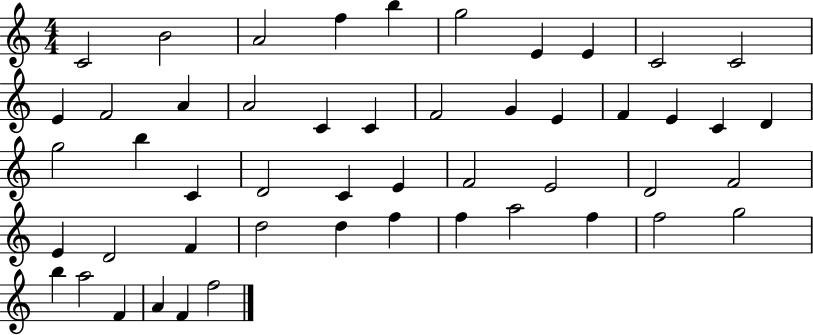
{
  \clef treble
  \numericTimeSignature
  \time 4/4
  \key c \major
  c'2 b'2 | a'2 f''4 b''4 | g''2 e'4 e'4 | c'2 c'2 | \break e'4 f'2 a'4 | a'2 c'4 c'4 | f'2 g'4 e'4 | f'4 e'4 c'4 d'4 | \break g''2 b''4 c'4 | d'2 c'4 e'4 | f'2 e'2 | d'2 f'2 | \break e'4 d'2 f'4 | d''2 d''4 f''4 | f''4 a''2 f''4 | f''2 g''2 | \break b''4 a''2 f'4 | a'4 f'4 f''2 | \bar "|."
}